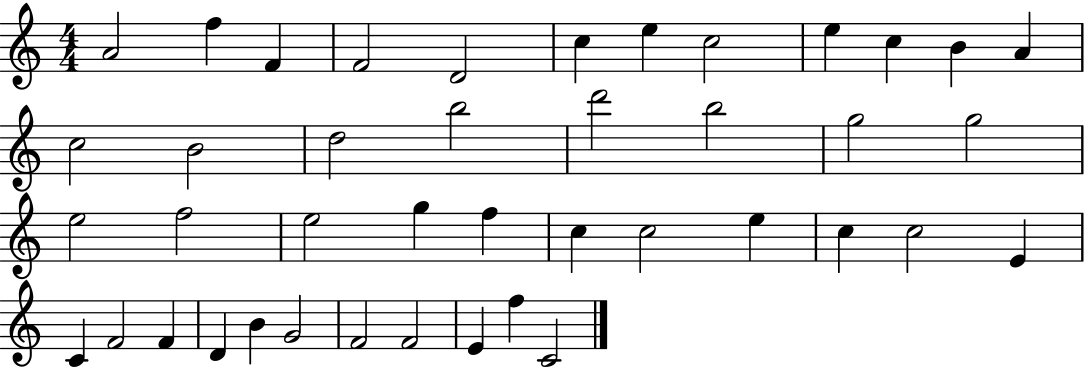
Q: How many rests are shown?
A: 0